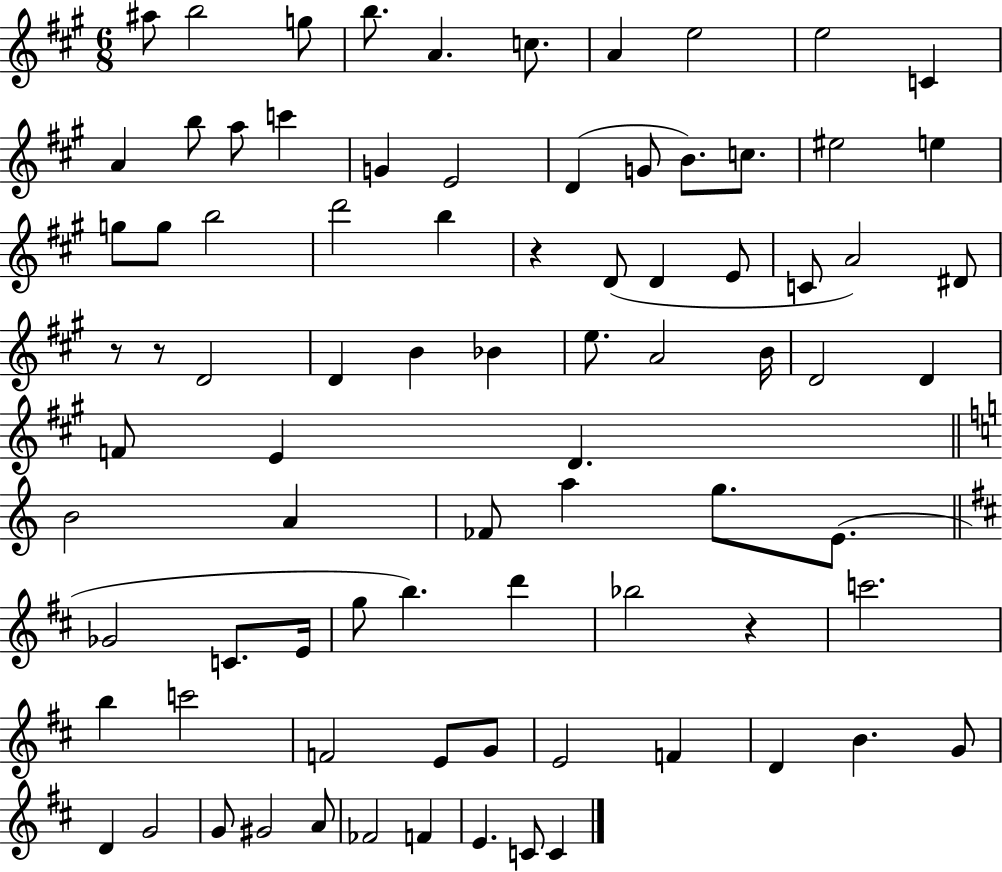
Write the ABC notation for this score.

X:1
T:
M:6/8
L:1/8
K:A
^a b4 =g | b3/2 A3 =c3/2 | A2 e4 | e4 =C2 |
A2 b a =c'2 | =G2 E4 | (D2 =G B3/2) =c3/2 | ^e4 =e2 |
=g =g b4 | d'4 b2 | z2 (D D2 E | =C A4) ^D |
z z D4 | D2 B2 _B2 | e3/2 A4 B/2 | D4 D2 |
=F E2 D3 ||
K:C
B4 A2 | _F a2 g3/2 (E3/2 ||
K:D
_G4 =C3/2 E/2 | g b3) d'2 | _b4 z2 | =c'6 |
b2 =c'4 | =F4 E G | E4 =F2 | D2 B3 G |
D2 G4 | G ^G4 A | _F4 =F2 | E3 =C =C2 |]